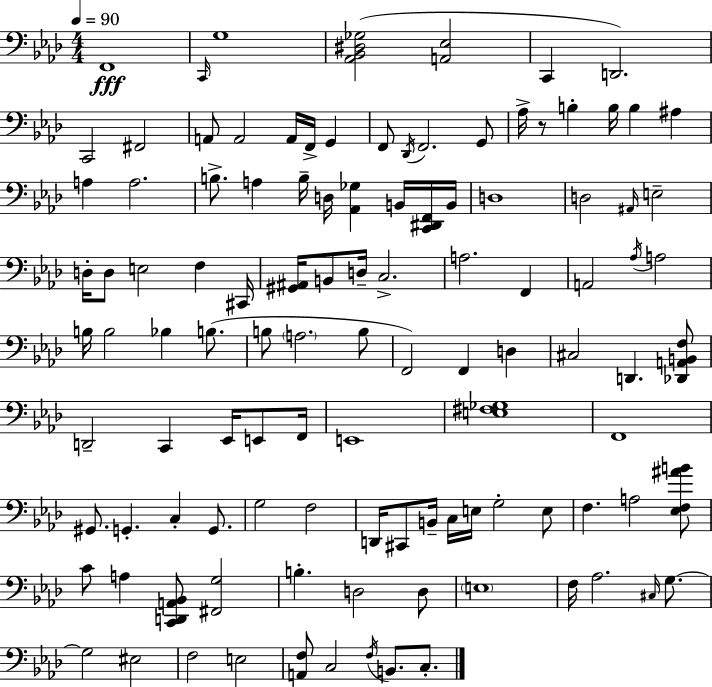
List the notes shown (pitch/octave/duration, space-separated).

F2/w {C2/s} G3/w [Ab2,Bb2,D#3,Gb3]/h [A2,Eb3]/h C2/q D2/h. C2/h F#2/h A2/e A2/h A2/s F2/s G2/q F2/e {Db2/s} F2/h. G2/e Ab3/s R/e B3/q B3/s B3/q A#3/q A3/q A3/h. B3/e. A3/q B3/s D3/s [Ab2,Gb3]/q B2/s [C2,D#2,F2]/s B2/s D3/w D3/h {A#2/s} E3/h D3/s D3/e E3/h F3/q C#2/s [G#2,A#2]/s B2/e D3/s C3/h. A3/h. F2/q A2/h {Ab3/s} A3/h B3/s B3/h Bb3/q B3/e. B3/e A3/h. B3/e F2/h F2/q D3/q C#3/h D2/q. [Db2,A2,B2,F3]/e D2/h C2/q Eb2/s E2/e F2/s E2/w [E3,F#3,Gb3]/w F2/w G#2/e. G2/q. C3/q G2/e. G3/h F3/h D2/s C#2/e B2/s C3/s E3/s G3/h E3/e F3/q. A3/h [Eb3,F3,A#4,B4]/e C4/e A3/q [C2,D2,A2,Bb2]/e [F#2,G3]/h B3/q. D3/h D3/e E3/w F3/s Ab3/h. {C#3/s} G3/e. G3/h E#3/h F3/h E3/h [A2,F3]/e C3/h {F3/s} B2/e. C3/e.